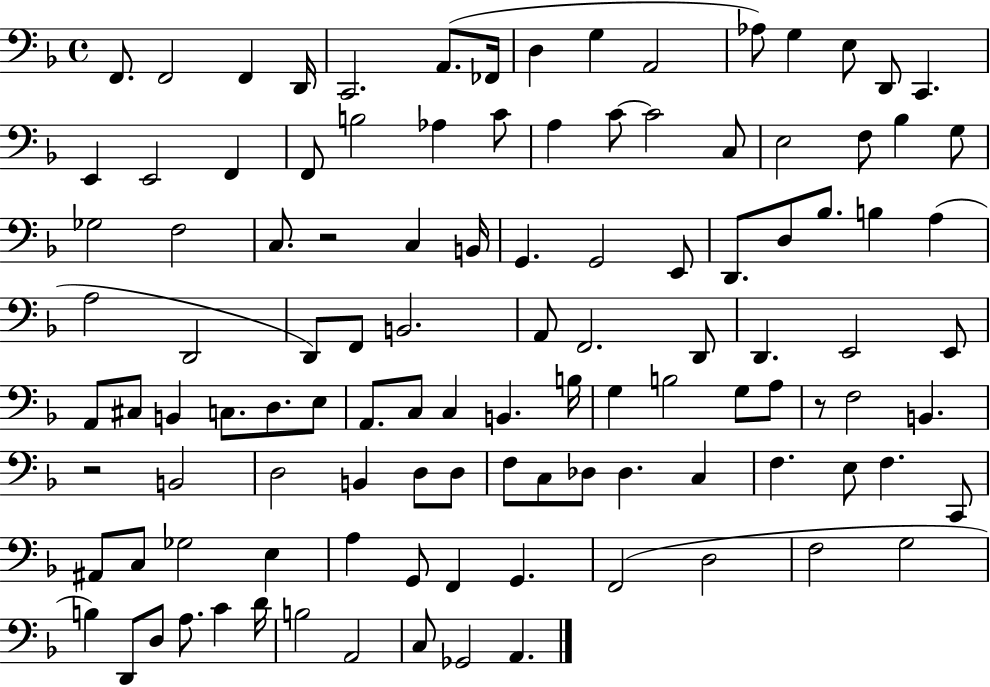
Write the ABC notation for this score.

X:1
T:
M:C
L:1/8
K:F clef=bass
F,,3/2 F,,4 F,,2 D,,/2 | C,,6 (A,,3/2 _F,,/2 | D,2 G,2 A,,4 | _A,) G,2 E, D,, C,,3 |
E,,2 E,,4 F,,2 | F,, =B,4 _A,2 C | A,2 C- C4 C, | E,4 F, B,2 G, |
_G,4 F,4 | C,3/2 z4 C,2 =B,,/2 | G,,3 G,,4 E,, | D,,3/2 D, B,3/2 =B,2 (A,2 |
A,4 D,,4 | D,,) F,, =B,,6 | A,, F,,6 D,, | D,,3 E,,4 E,, |
A,, ^C, =B,,2 =C,3/2 D,3/2 E, | A,,3/2 C, C,2 =B,,3 =B,/2 | G,2 =B,4 G, A, | z F,4 =B,,3 |
z4 =B,,4 | D,4 =B,,2 D, D, | F, C, _D, _D,3 C,2 | F,3 E, F,3 C,, |
^A,, C, _G,4 E,2 | A,2 G,, F,,2 G,,3 | (F,,4 D,4 | F,4 G,4 |
=B,2) D,, D, A,3/2 C2 D/2 | =B,4 A,,4 | C, _G,,4 A,,3 |]